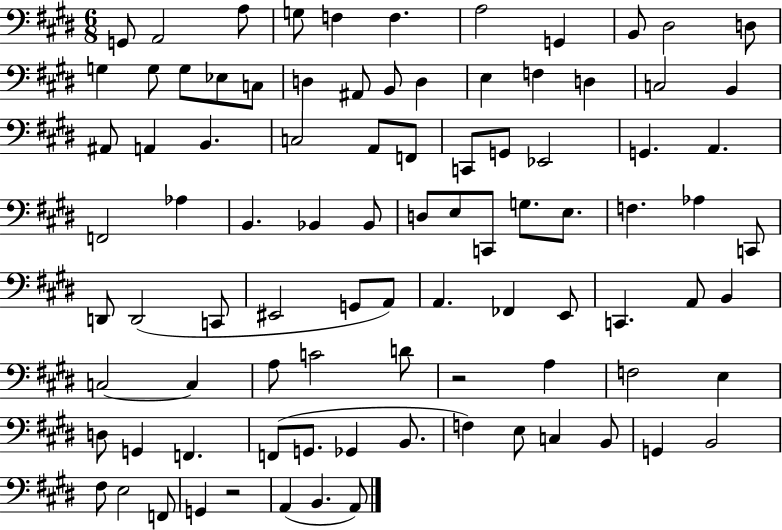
G2/e A2/h A3/e G3/e F3/q F3/q. A3/h G2/q B2/e D#3/h D3/e G3/q G3/e G3/e Eb3/e C3/e D3/q A#2/e B2/e D3/q E3/q F3/q D3/q C3/h B2/q A#2/e A2/q B2/q. C3/h A2/e F2/e C2/e G2/e Eb2/h G2/q. A2/q. F2/h Ab3/q B2/q. Bb2/q Bb2/e D3/e E3/e C2/e G3/e. E3/e. F3/q. Ab3/q C2/e D2/e D2/h C2/e E#2/h G2/e A2/e A2/q. Fb2/q E2/e C2/q. A2/e B2/q C3/h C3/q A3/e C4/h D4/e R/h A3/q F3/h E3/q D3/e G2/q F2/q. F2/e G2/e. Gb2/q B2/e. F3/q E3/e C3/q B2/e G2/q B2/h F#3/e E3/h F2/e G2/q R/h A2/q B2/q. A2/e